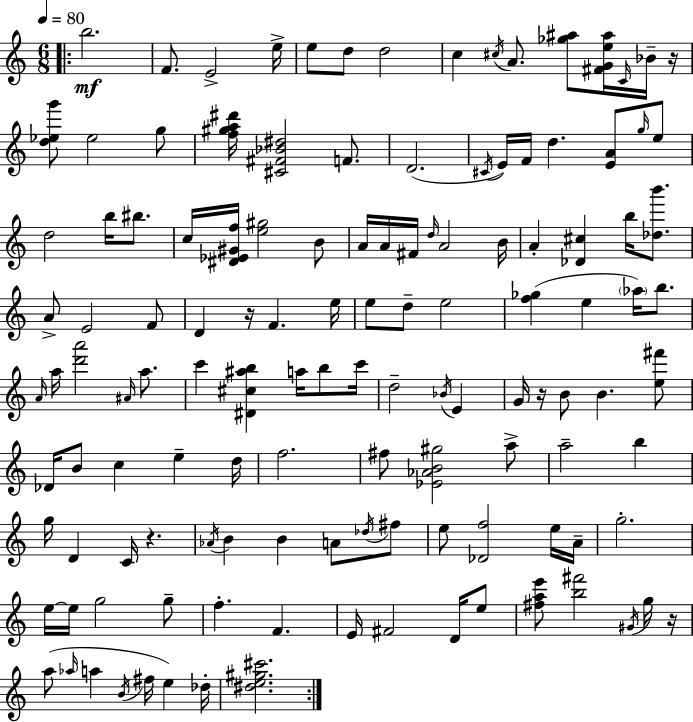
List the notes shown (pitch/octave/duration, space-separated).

B5/h. F4/e. E4/h E5/s E5/e D5/e D5/h C5/q {C#5/s} A4/e. [Gb5,A#5]/e [F#4,G4,E5,A#5]/s {C4/s} Bb4/s R/s [D5,Eb5,G6]/e Eb5/h G5/e [F5,G#5,A5,D#6]/s [C#4,F#4,Bb4,D#5]/h F4/e. D4/h. {C#4/s} E4/s F4/s D5/q. [E4,A4]/e {G5/s} E5/e D5/h B5/s B#5/e. C5/s [D#4,Eb4,G#4,F5]/s [E5,G#5]/h B4/e A4/s A4/s F#4/s {D5/s} A4/h B4/s A4/q [Db4,C#5]/q B5/s [Db5,B6]/e. A4/e E4/h F4/e D4/q R/s F4/q. E5/s E5/e D5/e E5/h [F5,Gb5]/q E5/q Ab5/s B5/e. {A4/s} A5/s [D6,A6]/h {A#4/s} A5/e. C6/q [D#4,C#5,A#5,B5]/q A5/s B5/e C6/s D5/h {Bb4/s} E4/q G4/s R/s B4/e B4/q. [E5,F#6]/e Db4/s B4/e C5/q E5/q D5/s F5/h. F#5/e [Eb4,Ab4,B4,G#5]/h A5/e A5/h B5/q G5/s D4/q C4/s R/q. {Ab4/s} B4/q B4/q A4/e {Db5/s} F#5/e E5/e [Db4,F5]/h E5/s A4/s G5/h. E5/s E5/s G5/h G5/e F5/q. F4/q. E4/s F#4/h D4/s E5/e [F#5,A5,E6]/e [B5,F#6]/h {G#4/s} G5/s R/s A5/e {Ab5/s} A5/q {B4/s} F#5/s E5/q Db5/s [D#5,E5,G#5,C#6]/h.